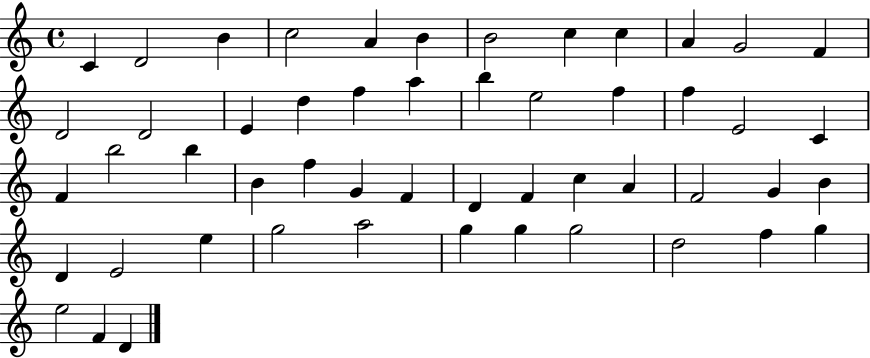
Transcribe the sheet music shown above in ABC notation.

X:1
T:
M:C
L:1/8
K:C
C2 D4 B2 | c4 A2 B2 | B4 c2 c2 | A2 G4 F2 |
D4 D4 | E2 d2 f2 a2 | b2 e4 f2 | f2 E4 C2 |
F2 b4 b2 | B2 f2 G2 F2 | D2 F2 c2 A2 | F4 G2 B2 |
D2 E4 e2 | g4 a4 | g2 g2 g4 | d4 f2 g2 |
e4 F2 D2 |]